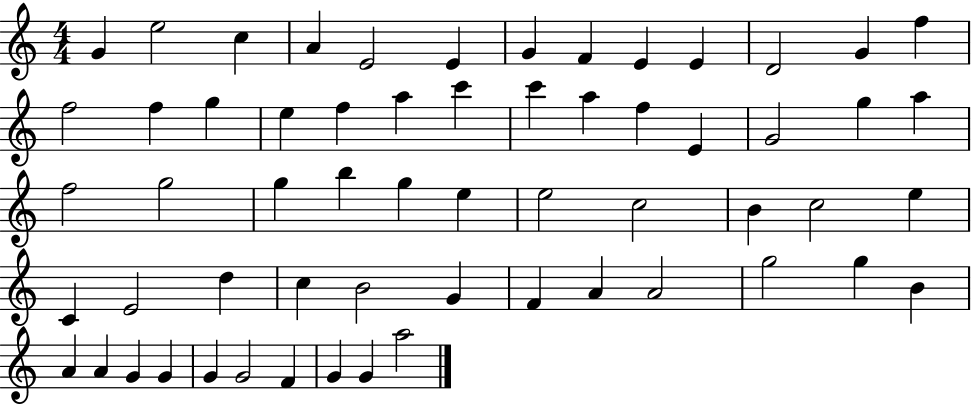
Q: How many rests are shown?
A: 0